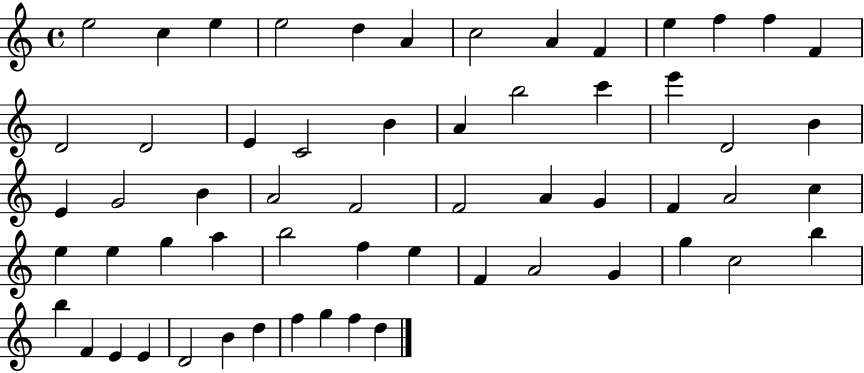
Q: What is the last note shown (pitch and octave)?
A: D5